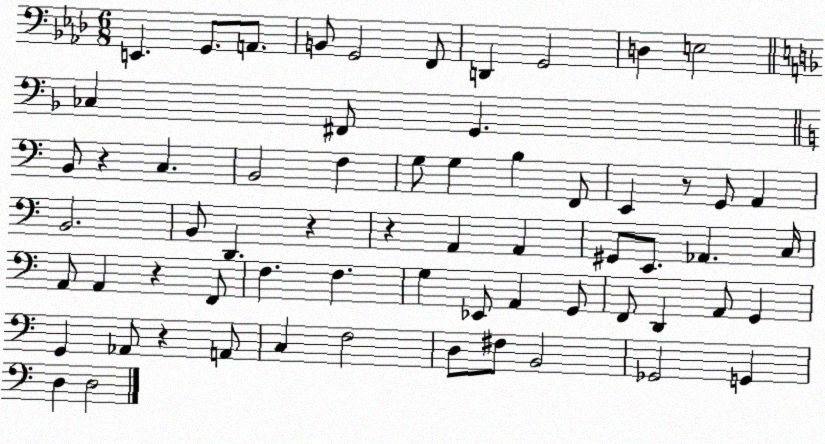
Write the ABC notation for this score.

X:1
T:
M:6/8
L:1/8
K:Ab clef=bass
=E,,3 G,,3/2 =A,,3/2 | =B,, G,,4 F,, | =D,,2 G,,4 | =D,2 =E,4 ||
K:F clef=bass
_C,2 ^F,, G,,3 ||
K:C clef=bass
B,, z2 C,3 | B,,4 F,2 | G, G,2 B,2 F,, | E,,2 z G,, A,,2 |
B,,6 | B,, D,,3 z2 | z2 A,,2 A,,2 | ^G,, E,,3/2 _A,,3 C,/2 |
A,, A,,2 z2 F,, | F,3 F,3 | G,2 _E,, A,,2 G,, | F,, D,,2 A,, G,,2 |
G,,2 _A,, z2 =A,, | C,2 F,4 | D, ^F, B,,4 | _G,,4 =G,,2 |
D,2 D,4 |]